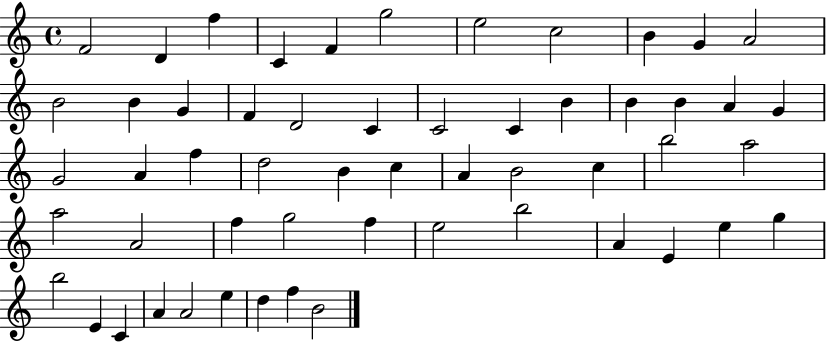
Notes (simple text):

F4/h D4/q F5/q C4/q F4/q G5/h E5/h C5/h B4/q G4/q A4/h B4/h B4/q G4/q F4/q D4/h C4/q C4/h C4/q B4/q B4/q B4/q A4/q G4/q G4/h A4/q F5/q D5/h B4/q C5/q A4/q B4/h C5/q B5/h A5/h A5/h A4/h F5/q G5/h F5/q E5/h B5/h A4/q E4/q E5/q G5/q B5/h E4/q C4/q A4/q A4/h E5/q D5/q F5/q B4/h